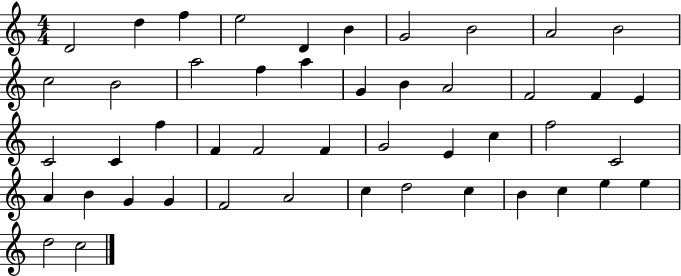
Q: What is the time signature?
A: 4/4